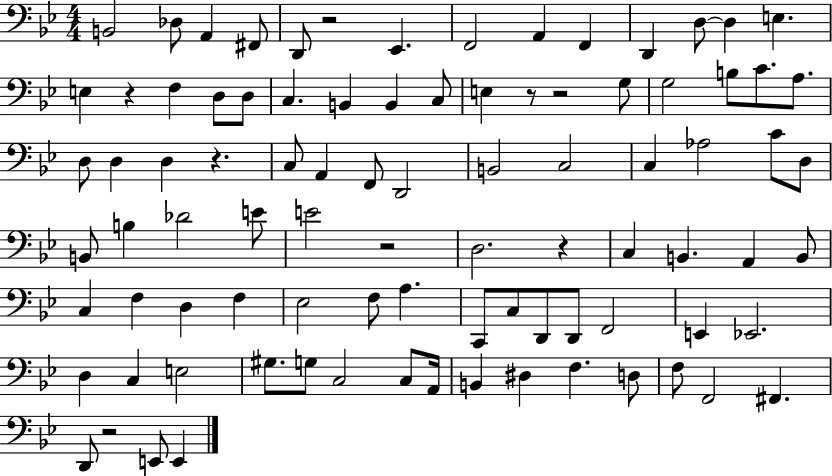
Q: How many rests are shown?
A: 8